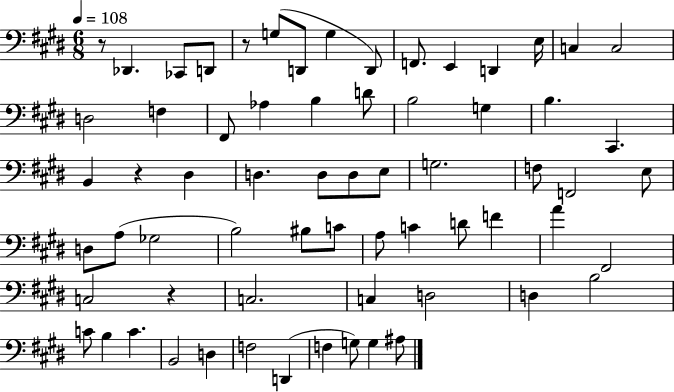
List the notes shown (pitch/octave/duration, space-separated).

R/e Db2/q. Cb2/e D2/e R/e G3/e D2/e G3/q D2/e F2/e. E2/q D2/q E3/s C3/q C3/h D3/h F3/q F#2/e Ab3/q B3/q D4/e B3/h G3/q B3/q. C#2/q. B2/q R/q D#3/q D3/q. D3/e D3/e E3/e G3/h. F3/e F2/h E3/e D3/e A3/e Gb3/h B3/h B#3/e C4/e A3/e C4/q D4/e F4/q A4/q F#2/h C3/h R/q C3/h. C3/q D3/h D3/q B3/h C4/e B3/q C4/q. B2/h D3/q F3/h D2/q F3/q G3/e G3/q A#3/e